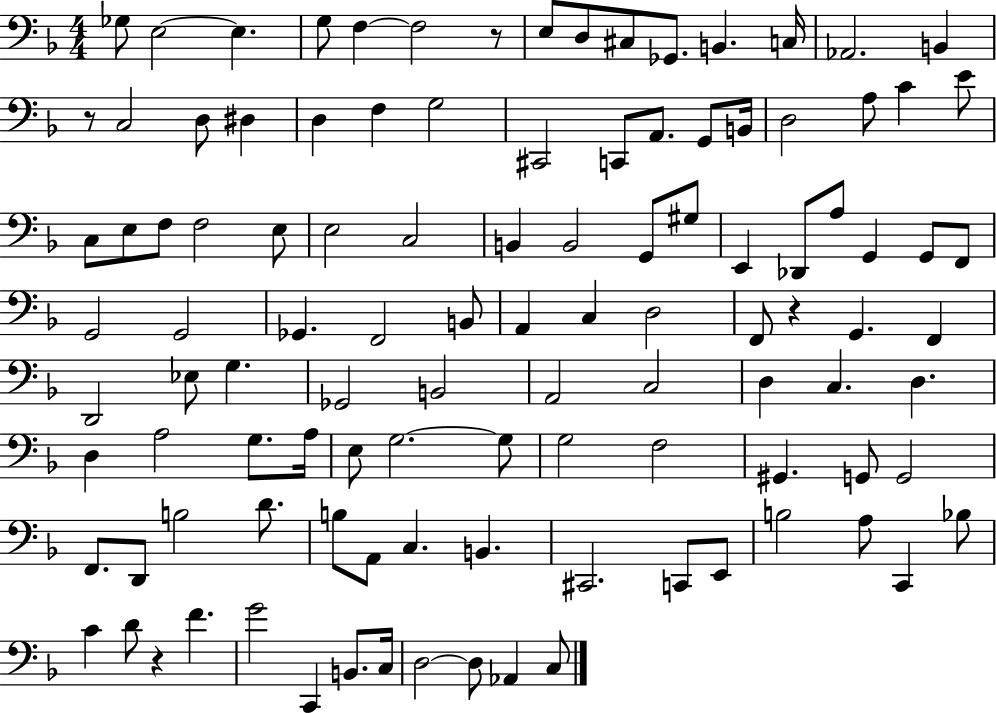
{
  \clef bass
  \numericTimeSignature
  \time 4/4
  \key f \major
  ges8 e2~ e4. | g8 f4~ f2 r8 | e8 d8 cis8 ges,8. b,4. c16 | aes,2. b,4 | \break r8 c2 d8 dis4 | d4 f4 g2 | cis,2 c,8 a,8. g,8 b,16 | d2 a8 c'4 e'8 | \break c8 e8 f8 f2 e8 | e2 c2 | b,4 b,2 g,8 gis8 | e,4 des,8 a8 g,4 g,8 f,8 | \break g,2 g,2 | ges,4. f,2 b,8 | a,4 c4 d2 | f,8 r4 g,4. f,4 | \break d,2 ees8 g4. | ges,2 b,2 | a,2 c2 | d4 c4. d4. | \break d4 a2 g8. a16 | e8 g2.~ g8 | g2 f2 | gis,4. g,8 g,2 | \break f,8. d,8 b2 d'8. | b8 a,8 c4. b,4. | cis,2. c,8 e,8 | b2 a8 c,4 bes8 | \break c'4 d'8 r4 f'4. | g'2 c,4 b,8. c16 | d2~ d8 aes,4 c8 | \bar "|."
}